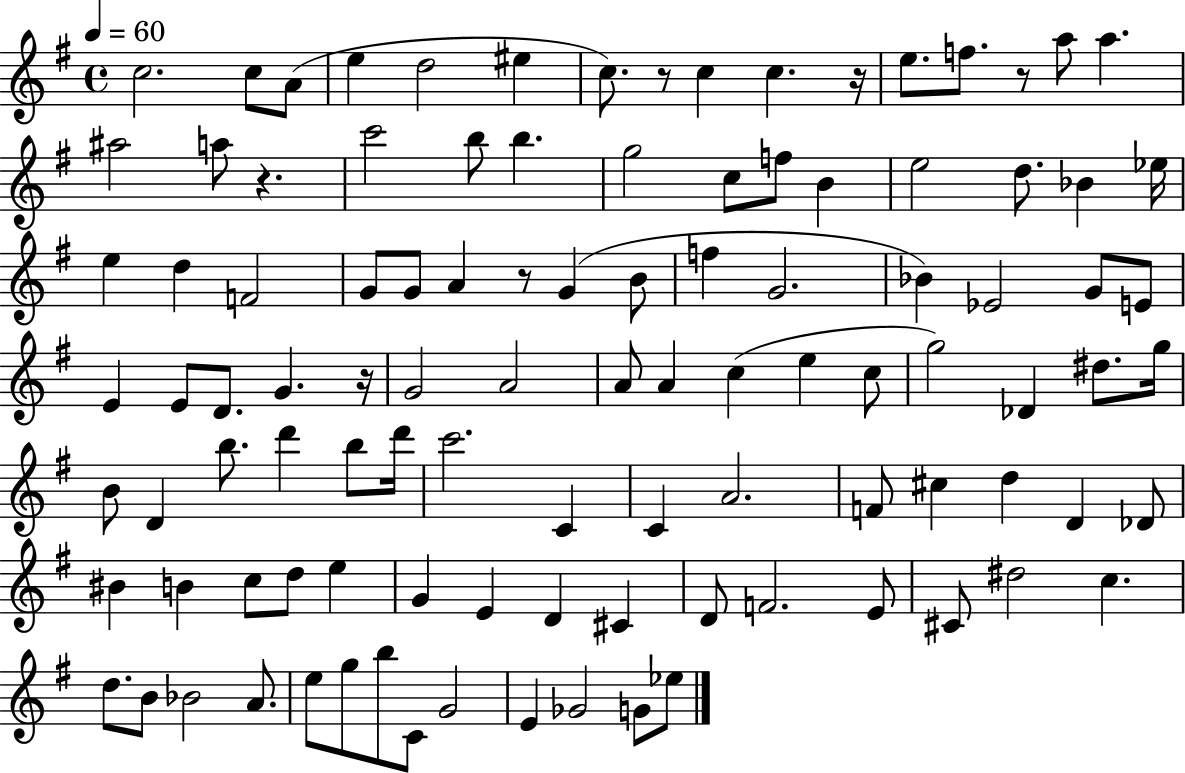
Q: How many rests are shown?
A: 6